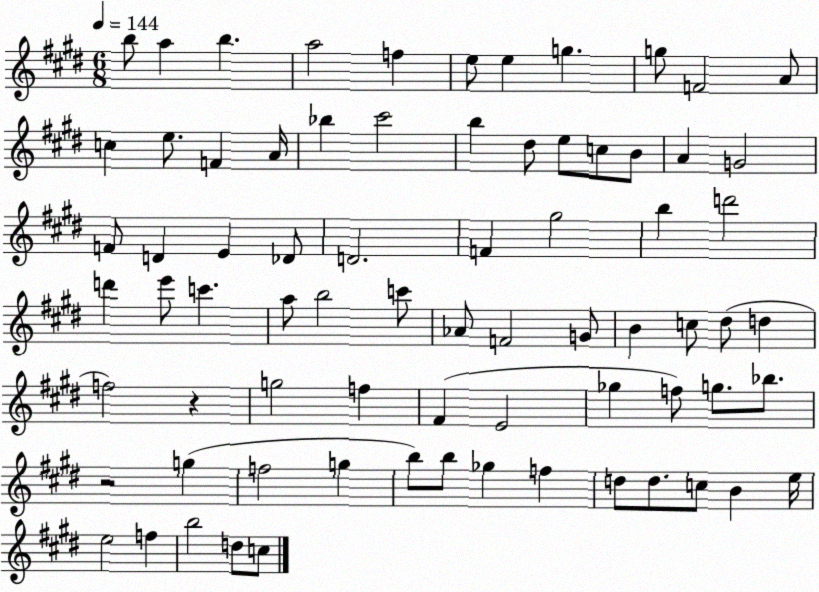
X:1
T:
M:6/8
L:1/8
Q:1/4=144
K:E
b a2 b3 | a4 =f2 | e e2 =g3 | =g =F4 A |
=c2 e3/2 =F2 A/2 | _b2 c'4 | b2 d e =c B | A2 =G4 |
=F =D2 E2 _D | =D6 | =F2 g4 | b2 =d'4 |
=d'2 e' =c'3 | a b4 =c' | _A =F4 =G | B2 =c (d =d2 |
=f4) z2 | =g4 =f2 | (F2 E4 | _g2 =f) =g3/2 _b3/2 |
z4 (=g2 | =f4 =g2 | b) b _g2 =f2 | =d =d3/2 =c B2 e/2 |
e4 =f2 | b4 =d =c |]